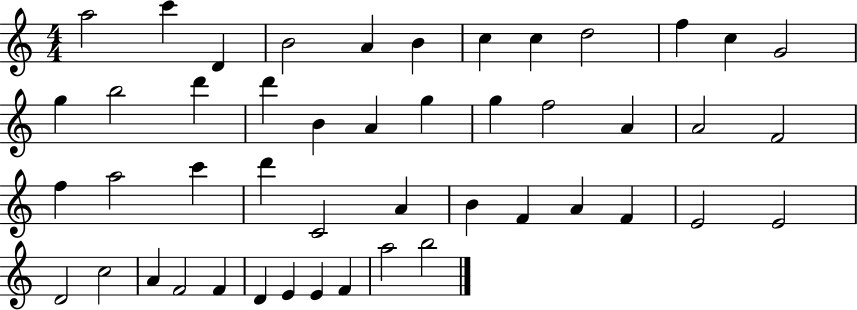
{
  \clef treble
  \numericTimeSignature
  \time 4/4
  \key c \major
  a''2 c'''4 d'4 | b'2 a'4 b'4 | c''4 c''4 d''2 | f''4 c''4 g'2 | \break g''4 b''2 d'''4 | d'''4 b'4 a'4 g''4 | g''4 f''2 a'4 | a'2 f'2 | \break f''4 a''2 c'''4 | d'''4 c'2 a'4 | b'4 f'4 a'4 f'4 | e'2 e'2 | \break d'2 c''2 | a'4 f'2 f'4 | d'4 e'4 e'4 f'4 | a''2 b''2 | \break \bar "|."
}